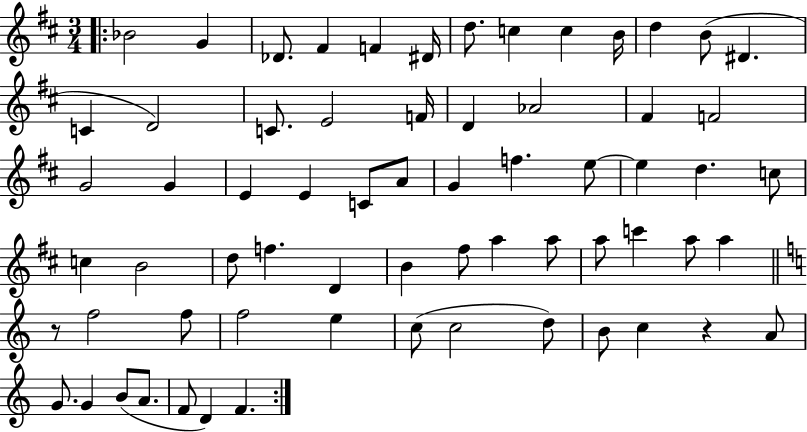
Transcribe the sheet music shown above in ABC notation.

X:1
T:
M:3/4
L:1/8
K:D
|: _B4 G2 | _D3/2 F2 =F2 ^D/2 | d3/2 =c2 =c2 B/2 | d2 (B ^D3 |
=C2 D4) | =C3/2 E4 =F/2 | D2 _A4 | F2 =F4 |
G4 G2 | E2 E2 =C A | G2 =f3 e- | e2 d3 =c |
=c2 B4 | d =f3 D2 | B2 f a2 a | a =c'2 a a2 ||
K:C
z f4 f | f4 e2 | (c c4 d) | B c2 z2 A |
G3/2 G2 (B A3/2 | F D2) F3 :|